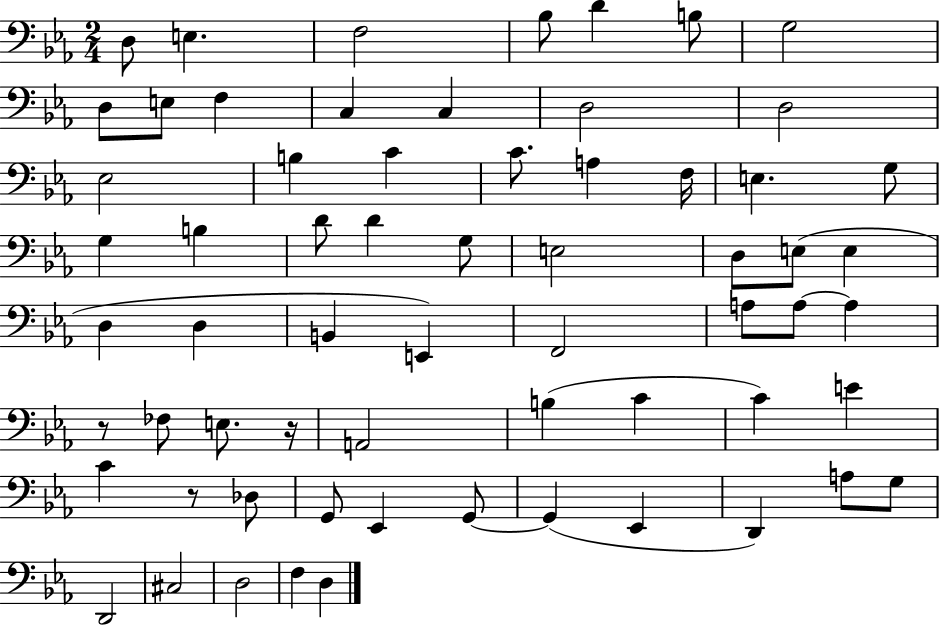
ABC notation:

X:1
T:
M:2/4
L:1/8
K:Eb clef=bass
D, =E,3 | F,4 | B, D2 =B, | G,4 |
D, =E, F,2 | C,2 C,2 | D,4 | D,4 |
E,4 | =B,2 C2 | C3/2 =A,2 F,/2 | =E,3 G, |
G,2 =B,2 | D D2 G, | =E,4 | D, (=E, =E,2 |
D,2 D,2 | =B,,2 =E,,2) | F,,4 | =A, =A,- =A,2 |
z _F, =E,3/2 z/2 | =A,,4 | (=B,2 C2 | C2) =E2 |
C2 z _D, | G,, E,,2 G,,- | (G,,2 E,,2 | D,,2) =A, G, |
D,,4 | ^C,4 | D,4 | F,2 D,2 |]